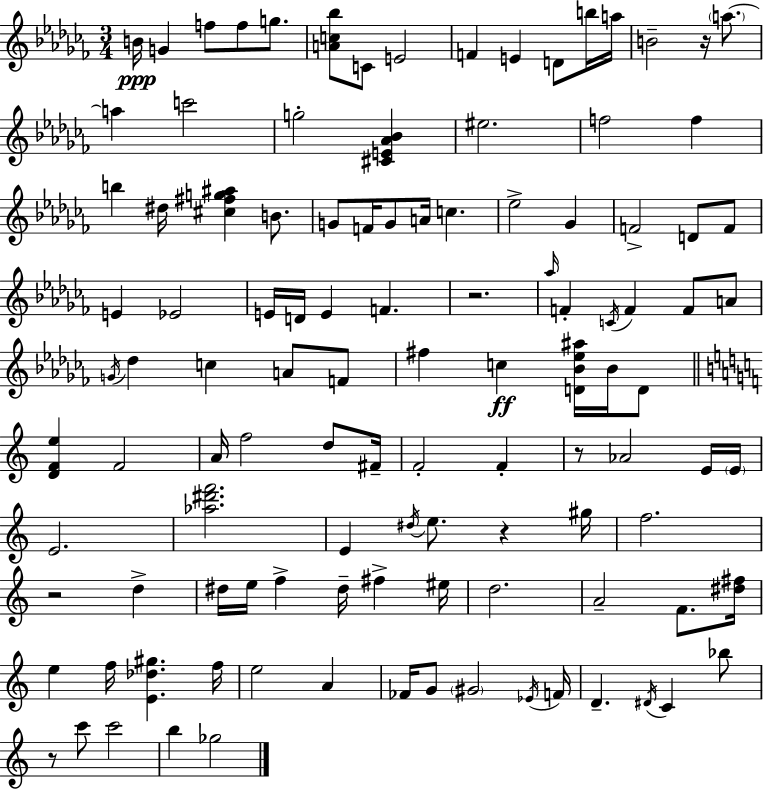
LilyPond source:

{
  \clef treble
  \numericTimeSignature
  \time 3/4
  \key aes \minor
  b'16\ppp g'4 f''8 f''8 g''8. | <a' c'' bes''>8 c'8 e'2 | f'4 e'4 d'8 b''16 a''16 | b'2-- r16 \parenthesize a''8.~ | \break a''4 c'''2 | g''2-. <cis' e' aes' bes'>4 | eis''2. | f''2 f''4 | \break b''4 dis''16 <cis'' fis'' g'' ais''>4 b'8. | g'8 f'16 g'8 a'16 c''4. | ees''2-> ges'4 | f'2-> d'8 f'8 | \break e'4 ees'2 | e'16 d'16 e'4 f'4. | r2. | \grace { aes''16 } f'4-. \acciaccatura { c'16 } f'4 f'8 a'8 | \break \acciaccatura { g'16 } des''4 c''4 a'8 f'8 | fis''4 c''4\ff <d' bes' ees'' ais''>16 bes'16 d'8 | \bar "||" \break \key c \major <d' f' e''>4 f'2 | a'16 f''2 d''8 fis'16-- | f'2-. f'4-. | r8 aes'2 e'16 \parenthesize e'16 | \break e'2. | <aes'' dis''' f'''>2. | e'4 \acciaccatura { dis''16 } e''8. r4 gis''16 | f''2. | \break r2 d''4-> | dis''16 e''16 f''4-> dis''16-- fis''4-> eis''16 | d''2. | a'2-- f'8. <dis'' fis''>16 | \break e''4 f''16 <e' des'' gis''>4. f''16 | e''2 a'4 | fes'16 g'8 \parenthesize gis'2 \acciaccatura { ees'16 } f'16 | d'4.-- \acciaccatura { dis'16 } c'4 bes''8 | \break r8 c'''8 c'''2 | b''4 ges''2 | \bar "|."
}